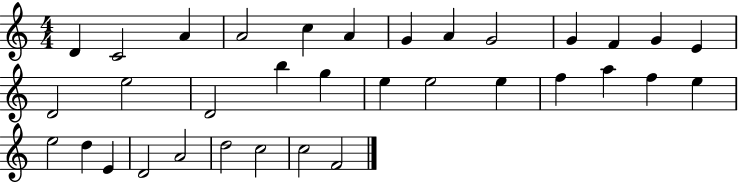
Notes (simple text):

D4/q C4/h A4/q A4/h C5/q A4/q G4/q A4/q G4/h G4/q F4/q G4/q E4/q D4/h E5/h D4/h B5/q G5/q E5/q E5/h E5/q F5/q A5/q F5/q E5/q E5/h D5/q E4/q D4/h A4/h D5/h C5/h C5/h F4/h